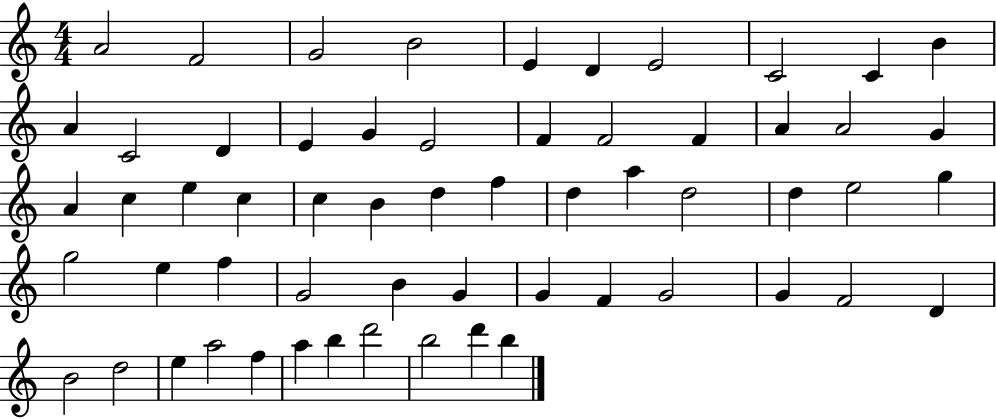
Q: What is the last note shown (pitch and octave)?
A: B5